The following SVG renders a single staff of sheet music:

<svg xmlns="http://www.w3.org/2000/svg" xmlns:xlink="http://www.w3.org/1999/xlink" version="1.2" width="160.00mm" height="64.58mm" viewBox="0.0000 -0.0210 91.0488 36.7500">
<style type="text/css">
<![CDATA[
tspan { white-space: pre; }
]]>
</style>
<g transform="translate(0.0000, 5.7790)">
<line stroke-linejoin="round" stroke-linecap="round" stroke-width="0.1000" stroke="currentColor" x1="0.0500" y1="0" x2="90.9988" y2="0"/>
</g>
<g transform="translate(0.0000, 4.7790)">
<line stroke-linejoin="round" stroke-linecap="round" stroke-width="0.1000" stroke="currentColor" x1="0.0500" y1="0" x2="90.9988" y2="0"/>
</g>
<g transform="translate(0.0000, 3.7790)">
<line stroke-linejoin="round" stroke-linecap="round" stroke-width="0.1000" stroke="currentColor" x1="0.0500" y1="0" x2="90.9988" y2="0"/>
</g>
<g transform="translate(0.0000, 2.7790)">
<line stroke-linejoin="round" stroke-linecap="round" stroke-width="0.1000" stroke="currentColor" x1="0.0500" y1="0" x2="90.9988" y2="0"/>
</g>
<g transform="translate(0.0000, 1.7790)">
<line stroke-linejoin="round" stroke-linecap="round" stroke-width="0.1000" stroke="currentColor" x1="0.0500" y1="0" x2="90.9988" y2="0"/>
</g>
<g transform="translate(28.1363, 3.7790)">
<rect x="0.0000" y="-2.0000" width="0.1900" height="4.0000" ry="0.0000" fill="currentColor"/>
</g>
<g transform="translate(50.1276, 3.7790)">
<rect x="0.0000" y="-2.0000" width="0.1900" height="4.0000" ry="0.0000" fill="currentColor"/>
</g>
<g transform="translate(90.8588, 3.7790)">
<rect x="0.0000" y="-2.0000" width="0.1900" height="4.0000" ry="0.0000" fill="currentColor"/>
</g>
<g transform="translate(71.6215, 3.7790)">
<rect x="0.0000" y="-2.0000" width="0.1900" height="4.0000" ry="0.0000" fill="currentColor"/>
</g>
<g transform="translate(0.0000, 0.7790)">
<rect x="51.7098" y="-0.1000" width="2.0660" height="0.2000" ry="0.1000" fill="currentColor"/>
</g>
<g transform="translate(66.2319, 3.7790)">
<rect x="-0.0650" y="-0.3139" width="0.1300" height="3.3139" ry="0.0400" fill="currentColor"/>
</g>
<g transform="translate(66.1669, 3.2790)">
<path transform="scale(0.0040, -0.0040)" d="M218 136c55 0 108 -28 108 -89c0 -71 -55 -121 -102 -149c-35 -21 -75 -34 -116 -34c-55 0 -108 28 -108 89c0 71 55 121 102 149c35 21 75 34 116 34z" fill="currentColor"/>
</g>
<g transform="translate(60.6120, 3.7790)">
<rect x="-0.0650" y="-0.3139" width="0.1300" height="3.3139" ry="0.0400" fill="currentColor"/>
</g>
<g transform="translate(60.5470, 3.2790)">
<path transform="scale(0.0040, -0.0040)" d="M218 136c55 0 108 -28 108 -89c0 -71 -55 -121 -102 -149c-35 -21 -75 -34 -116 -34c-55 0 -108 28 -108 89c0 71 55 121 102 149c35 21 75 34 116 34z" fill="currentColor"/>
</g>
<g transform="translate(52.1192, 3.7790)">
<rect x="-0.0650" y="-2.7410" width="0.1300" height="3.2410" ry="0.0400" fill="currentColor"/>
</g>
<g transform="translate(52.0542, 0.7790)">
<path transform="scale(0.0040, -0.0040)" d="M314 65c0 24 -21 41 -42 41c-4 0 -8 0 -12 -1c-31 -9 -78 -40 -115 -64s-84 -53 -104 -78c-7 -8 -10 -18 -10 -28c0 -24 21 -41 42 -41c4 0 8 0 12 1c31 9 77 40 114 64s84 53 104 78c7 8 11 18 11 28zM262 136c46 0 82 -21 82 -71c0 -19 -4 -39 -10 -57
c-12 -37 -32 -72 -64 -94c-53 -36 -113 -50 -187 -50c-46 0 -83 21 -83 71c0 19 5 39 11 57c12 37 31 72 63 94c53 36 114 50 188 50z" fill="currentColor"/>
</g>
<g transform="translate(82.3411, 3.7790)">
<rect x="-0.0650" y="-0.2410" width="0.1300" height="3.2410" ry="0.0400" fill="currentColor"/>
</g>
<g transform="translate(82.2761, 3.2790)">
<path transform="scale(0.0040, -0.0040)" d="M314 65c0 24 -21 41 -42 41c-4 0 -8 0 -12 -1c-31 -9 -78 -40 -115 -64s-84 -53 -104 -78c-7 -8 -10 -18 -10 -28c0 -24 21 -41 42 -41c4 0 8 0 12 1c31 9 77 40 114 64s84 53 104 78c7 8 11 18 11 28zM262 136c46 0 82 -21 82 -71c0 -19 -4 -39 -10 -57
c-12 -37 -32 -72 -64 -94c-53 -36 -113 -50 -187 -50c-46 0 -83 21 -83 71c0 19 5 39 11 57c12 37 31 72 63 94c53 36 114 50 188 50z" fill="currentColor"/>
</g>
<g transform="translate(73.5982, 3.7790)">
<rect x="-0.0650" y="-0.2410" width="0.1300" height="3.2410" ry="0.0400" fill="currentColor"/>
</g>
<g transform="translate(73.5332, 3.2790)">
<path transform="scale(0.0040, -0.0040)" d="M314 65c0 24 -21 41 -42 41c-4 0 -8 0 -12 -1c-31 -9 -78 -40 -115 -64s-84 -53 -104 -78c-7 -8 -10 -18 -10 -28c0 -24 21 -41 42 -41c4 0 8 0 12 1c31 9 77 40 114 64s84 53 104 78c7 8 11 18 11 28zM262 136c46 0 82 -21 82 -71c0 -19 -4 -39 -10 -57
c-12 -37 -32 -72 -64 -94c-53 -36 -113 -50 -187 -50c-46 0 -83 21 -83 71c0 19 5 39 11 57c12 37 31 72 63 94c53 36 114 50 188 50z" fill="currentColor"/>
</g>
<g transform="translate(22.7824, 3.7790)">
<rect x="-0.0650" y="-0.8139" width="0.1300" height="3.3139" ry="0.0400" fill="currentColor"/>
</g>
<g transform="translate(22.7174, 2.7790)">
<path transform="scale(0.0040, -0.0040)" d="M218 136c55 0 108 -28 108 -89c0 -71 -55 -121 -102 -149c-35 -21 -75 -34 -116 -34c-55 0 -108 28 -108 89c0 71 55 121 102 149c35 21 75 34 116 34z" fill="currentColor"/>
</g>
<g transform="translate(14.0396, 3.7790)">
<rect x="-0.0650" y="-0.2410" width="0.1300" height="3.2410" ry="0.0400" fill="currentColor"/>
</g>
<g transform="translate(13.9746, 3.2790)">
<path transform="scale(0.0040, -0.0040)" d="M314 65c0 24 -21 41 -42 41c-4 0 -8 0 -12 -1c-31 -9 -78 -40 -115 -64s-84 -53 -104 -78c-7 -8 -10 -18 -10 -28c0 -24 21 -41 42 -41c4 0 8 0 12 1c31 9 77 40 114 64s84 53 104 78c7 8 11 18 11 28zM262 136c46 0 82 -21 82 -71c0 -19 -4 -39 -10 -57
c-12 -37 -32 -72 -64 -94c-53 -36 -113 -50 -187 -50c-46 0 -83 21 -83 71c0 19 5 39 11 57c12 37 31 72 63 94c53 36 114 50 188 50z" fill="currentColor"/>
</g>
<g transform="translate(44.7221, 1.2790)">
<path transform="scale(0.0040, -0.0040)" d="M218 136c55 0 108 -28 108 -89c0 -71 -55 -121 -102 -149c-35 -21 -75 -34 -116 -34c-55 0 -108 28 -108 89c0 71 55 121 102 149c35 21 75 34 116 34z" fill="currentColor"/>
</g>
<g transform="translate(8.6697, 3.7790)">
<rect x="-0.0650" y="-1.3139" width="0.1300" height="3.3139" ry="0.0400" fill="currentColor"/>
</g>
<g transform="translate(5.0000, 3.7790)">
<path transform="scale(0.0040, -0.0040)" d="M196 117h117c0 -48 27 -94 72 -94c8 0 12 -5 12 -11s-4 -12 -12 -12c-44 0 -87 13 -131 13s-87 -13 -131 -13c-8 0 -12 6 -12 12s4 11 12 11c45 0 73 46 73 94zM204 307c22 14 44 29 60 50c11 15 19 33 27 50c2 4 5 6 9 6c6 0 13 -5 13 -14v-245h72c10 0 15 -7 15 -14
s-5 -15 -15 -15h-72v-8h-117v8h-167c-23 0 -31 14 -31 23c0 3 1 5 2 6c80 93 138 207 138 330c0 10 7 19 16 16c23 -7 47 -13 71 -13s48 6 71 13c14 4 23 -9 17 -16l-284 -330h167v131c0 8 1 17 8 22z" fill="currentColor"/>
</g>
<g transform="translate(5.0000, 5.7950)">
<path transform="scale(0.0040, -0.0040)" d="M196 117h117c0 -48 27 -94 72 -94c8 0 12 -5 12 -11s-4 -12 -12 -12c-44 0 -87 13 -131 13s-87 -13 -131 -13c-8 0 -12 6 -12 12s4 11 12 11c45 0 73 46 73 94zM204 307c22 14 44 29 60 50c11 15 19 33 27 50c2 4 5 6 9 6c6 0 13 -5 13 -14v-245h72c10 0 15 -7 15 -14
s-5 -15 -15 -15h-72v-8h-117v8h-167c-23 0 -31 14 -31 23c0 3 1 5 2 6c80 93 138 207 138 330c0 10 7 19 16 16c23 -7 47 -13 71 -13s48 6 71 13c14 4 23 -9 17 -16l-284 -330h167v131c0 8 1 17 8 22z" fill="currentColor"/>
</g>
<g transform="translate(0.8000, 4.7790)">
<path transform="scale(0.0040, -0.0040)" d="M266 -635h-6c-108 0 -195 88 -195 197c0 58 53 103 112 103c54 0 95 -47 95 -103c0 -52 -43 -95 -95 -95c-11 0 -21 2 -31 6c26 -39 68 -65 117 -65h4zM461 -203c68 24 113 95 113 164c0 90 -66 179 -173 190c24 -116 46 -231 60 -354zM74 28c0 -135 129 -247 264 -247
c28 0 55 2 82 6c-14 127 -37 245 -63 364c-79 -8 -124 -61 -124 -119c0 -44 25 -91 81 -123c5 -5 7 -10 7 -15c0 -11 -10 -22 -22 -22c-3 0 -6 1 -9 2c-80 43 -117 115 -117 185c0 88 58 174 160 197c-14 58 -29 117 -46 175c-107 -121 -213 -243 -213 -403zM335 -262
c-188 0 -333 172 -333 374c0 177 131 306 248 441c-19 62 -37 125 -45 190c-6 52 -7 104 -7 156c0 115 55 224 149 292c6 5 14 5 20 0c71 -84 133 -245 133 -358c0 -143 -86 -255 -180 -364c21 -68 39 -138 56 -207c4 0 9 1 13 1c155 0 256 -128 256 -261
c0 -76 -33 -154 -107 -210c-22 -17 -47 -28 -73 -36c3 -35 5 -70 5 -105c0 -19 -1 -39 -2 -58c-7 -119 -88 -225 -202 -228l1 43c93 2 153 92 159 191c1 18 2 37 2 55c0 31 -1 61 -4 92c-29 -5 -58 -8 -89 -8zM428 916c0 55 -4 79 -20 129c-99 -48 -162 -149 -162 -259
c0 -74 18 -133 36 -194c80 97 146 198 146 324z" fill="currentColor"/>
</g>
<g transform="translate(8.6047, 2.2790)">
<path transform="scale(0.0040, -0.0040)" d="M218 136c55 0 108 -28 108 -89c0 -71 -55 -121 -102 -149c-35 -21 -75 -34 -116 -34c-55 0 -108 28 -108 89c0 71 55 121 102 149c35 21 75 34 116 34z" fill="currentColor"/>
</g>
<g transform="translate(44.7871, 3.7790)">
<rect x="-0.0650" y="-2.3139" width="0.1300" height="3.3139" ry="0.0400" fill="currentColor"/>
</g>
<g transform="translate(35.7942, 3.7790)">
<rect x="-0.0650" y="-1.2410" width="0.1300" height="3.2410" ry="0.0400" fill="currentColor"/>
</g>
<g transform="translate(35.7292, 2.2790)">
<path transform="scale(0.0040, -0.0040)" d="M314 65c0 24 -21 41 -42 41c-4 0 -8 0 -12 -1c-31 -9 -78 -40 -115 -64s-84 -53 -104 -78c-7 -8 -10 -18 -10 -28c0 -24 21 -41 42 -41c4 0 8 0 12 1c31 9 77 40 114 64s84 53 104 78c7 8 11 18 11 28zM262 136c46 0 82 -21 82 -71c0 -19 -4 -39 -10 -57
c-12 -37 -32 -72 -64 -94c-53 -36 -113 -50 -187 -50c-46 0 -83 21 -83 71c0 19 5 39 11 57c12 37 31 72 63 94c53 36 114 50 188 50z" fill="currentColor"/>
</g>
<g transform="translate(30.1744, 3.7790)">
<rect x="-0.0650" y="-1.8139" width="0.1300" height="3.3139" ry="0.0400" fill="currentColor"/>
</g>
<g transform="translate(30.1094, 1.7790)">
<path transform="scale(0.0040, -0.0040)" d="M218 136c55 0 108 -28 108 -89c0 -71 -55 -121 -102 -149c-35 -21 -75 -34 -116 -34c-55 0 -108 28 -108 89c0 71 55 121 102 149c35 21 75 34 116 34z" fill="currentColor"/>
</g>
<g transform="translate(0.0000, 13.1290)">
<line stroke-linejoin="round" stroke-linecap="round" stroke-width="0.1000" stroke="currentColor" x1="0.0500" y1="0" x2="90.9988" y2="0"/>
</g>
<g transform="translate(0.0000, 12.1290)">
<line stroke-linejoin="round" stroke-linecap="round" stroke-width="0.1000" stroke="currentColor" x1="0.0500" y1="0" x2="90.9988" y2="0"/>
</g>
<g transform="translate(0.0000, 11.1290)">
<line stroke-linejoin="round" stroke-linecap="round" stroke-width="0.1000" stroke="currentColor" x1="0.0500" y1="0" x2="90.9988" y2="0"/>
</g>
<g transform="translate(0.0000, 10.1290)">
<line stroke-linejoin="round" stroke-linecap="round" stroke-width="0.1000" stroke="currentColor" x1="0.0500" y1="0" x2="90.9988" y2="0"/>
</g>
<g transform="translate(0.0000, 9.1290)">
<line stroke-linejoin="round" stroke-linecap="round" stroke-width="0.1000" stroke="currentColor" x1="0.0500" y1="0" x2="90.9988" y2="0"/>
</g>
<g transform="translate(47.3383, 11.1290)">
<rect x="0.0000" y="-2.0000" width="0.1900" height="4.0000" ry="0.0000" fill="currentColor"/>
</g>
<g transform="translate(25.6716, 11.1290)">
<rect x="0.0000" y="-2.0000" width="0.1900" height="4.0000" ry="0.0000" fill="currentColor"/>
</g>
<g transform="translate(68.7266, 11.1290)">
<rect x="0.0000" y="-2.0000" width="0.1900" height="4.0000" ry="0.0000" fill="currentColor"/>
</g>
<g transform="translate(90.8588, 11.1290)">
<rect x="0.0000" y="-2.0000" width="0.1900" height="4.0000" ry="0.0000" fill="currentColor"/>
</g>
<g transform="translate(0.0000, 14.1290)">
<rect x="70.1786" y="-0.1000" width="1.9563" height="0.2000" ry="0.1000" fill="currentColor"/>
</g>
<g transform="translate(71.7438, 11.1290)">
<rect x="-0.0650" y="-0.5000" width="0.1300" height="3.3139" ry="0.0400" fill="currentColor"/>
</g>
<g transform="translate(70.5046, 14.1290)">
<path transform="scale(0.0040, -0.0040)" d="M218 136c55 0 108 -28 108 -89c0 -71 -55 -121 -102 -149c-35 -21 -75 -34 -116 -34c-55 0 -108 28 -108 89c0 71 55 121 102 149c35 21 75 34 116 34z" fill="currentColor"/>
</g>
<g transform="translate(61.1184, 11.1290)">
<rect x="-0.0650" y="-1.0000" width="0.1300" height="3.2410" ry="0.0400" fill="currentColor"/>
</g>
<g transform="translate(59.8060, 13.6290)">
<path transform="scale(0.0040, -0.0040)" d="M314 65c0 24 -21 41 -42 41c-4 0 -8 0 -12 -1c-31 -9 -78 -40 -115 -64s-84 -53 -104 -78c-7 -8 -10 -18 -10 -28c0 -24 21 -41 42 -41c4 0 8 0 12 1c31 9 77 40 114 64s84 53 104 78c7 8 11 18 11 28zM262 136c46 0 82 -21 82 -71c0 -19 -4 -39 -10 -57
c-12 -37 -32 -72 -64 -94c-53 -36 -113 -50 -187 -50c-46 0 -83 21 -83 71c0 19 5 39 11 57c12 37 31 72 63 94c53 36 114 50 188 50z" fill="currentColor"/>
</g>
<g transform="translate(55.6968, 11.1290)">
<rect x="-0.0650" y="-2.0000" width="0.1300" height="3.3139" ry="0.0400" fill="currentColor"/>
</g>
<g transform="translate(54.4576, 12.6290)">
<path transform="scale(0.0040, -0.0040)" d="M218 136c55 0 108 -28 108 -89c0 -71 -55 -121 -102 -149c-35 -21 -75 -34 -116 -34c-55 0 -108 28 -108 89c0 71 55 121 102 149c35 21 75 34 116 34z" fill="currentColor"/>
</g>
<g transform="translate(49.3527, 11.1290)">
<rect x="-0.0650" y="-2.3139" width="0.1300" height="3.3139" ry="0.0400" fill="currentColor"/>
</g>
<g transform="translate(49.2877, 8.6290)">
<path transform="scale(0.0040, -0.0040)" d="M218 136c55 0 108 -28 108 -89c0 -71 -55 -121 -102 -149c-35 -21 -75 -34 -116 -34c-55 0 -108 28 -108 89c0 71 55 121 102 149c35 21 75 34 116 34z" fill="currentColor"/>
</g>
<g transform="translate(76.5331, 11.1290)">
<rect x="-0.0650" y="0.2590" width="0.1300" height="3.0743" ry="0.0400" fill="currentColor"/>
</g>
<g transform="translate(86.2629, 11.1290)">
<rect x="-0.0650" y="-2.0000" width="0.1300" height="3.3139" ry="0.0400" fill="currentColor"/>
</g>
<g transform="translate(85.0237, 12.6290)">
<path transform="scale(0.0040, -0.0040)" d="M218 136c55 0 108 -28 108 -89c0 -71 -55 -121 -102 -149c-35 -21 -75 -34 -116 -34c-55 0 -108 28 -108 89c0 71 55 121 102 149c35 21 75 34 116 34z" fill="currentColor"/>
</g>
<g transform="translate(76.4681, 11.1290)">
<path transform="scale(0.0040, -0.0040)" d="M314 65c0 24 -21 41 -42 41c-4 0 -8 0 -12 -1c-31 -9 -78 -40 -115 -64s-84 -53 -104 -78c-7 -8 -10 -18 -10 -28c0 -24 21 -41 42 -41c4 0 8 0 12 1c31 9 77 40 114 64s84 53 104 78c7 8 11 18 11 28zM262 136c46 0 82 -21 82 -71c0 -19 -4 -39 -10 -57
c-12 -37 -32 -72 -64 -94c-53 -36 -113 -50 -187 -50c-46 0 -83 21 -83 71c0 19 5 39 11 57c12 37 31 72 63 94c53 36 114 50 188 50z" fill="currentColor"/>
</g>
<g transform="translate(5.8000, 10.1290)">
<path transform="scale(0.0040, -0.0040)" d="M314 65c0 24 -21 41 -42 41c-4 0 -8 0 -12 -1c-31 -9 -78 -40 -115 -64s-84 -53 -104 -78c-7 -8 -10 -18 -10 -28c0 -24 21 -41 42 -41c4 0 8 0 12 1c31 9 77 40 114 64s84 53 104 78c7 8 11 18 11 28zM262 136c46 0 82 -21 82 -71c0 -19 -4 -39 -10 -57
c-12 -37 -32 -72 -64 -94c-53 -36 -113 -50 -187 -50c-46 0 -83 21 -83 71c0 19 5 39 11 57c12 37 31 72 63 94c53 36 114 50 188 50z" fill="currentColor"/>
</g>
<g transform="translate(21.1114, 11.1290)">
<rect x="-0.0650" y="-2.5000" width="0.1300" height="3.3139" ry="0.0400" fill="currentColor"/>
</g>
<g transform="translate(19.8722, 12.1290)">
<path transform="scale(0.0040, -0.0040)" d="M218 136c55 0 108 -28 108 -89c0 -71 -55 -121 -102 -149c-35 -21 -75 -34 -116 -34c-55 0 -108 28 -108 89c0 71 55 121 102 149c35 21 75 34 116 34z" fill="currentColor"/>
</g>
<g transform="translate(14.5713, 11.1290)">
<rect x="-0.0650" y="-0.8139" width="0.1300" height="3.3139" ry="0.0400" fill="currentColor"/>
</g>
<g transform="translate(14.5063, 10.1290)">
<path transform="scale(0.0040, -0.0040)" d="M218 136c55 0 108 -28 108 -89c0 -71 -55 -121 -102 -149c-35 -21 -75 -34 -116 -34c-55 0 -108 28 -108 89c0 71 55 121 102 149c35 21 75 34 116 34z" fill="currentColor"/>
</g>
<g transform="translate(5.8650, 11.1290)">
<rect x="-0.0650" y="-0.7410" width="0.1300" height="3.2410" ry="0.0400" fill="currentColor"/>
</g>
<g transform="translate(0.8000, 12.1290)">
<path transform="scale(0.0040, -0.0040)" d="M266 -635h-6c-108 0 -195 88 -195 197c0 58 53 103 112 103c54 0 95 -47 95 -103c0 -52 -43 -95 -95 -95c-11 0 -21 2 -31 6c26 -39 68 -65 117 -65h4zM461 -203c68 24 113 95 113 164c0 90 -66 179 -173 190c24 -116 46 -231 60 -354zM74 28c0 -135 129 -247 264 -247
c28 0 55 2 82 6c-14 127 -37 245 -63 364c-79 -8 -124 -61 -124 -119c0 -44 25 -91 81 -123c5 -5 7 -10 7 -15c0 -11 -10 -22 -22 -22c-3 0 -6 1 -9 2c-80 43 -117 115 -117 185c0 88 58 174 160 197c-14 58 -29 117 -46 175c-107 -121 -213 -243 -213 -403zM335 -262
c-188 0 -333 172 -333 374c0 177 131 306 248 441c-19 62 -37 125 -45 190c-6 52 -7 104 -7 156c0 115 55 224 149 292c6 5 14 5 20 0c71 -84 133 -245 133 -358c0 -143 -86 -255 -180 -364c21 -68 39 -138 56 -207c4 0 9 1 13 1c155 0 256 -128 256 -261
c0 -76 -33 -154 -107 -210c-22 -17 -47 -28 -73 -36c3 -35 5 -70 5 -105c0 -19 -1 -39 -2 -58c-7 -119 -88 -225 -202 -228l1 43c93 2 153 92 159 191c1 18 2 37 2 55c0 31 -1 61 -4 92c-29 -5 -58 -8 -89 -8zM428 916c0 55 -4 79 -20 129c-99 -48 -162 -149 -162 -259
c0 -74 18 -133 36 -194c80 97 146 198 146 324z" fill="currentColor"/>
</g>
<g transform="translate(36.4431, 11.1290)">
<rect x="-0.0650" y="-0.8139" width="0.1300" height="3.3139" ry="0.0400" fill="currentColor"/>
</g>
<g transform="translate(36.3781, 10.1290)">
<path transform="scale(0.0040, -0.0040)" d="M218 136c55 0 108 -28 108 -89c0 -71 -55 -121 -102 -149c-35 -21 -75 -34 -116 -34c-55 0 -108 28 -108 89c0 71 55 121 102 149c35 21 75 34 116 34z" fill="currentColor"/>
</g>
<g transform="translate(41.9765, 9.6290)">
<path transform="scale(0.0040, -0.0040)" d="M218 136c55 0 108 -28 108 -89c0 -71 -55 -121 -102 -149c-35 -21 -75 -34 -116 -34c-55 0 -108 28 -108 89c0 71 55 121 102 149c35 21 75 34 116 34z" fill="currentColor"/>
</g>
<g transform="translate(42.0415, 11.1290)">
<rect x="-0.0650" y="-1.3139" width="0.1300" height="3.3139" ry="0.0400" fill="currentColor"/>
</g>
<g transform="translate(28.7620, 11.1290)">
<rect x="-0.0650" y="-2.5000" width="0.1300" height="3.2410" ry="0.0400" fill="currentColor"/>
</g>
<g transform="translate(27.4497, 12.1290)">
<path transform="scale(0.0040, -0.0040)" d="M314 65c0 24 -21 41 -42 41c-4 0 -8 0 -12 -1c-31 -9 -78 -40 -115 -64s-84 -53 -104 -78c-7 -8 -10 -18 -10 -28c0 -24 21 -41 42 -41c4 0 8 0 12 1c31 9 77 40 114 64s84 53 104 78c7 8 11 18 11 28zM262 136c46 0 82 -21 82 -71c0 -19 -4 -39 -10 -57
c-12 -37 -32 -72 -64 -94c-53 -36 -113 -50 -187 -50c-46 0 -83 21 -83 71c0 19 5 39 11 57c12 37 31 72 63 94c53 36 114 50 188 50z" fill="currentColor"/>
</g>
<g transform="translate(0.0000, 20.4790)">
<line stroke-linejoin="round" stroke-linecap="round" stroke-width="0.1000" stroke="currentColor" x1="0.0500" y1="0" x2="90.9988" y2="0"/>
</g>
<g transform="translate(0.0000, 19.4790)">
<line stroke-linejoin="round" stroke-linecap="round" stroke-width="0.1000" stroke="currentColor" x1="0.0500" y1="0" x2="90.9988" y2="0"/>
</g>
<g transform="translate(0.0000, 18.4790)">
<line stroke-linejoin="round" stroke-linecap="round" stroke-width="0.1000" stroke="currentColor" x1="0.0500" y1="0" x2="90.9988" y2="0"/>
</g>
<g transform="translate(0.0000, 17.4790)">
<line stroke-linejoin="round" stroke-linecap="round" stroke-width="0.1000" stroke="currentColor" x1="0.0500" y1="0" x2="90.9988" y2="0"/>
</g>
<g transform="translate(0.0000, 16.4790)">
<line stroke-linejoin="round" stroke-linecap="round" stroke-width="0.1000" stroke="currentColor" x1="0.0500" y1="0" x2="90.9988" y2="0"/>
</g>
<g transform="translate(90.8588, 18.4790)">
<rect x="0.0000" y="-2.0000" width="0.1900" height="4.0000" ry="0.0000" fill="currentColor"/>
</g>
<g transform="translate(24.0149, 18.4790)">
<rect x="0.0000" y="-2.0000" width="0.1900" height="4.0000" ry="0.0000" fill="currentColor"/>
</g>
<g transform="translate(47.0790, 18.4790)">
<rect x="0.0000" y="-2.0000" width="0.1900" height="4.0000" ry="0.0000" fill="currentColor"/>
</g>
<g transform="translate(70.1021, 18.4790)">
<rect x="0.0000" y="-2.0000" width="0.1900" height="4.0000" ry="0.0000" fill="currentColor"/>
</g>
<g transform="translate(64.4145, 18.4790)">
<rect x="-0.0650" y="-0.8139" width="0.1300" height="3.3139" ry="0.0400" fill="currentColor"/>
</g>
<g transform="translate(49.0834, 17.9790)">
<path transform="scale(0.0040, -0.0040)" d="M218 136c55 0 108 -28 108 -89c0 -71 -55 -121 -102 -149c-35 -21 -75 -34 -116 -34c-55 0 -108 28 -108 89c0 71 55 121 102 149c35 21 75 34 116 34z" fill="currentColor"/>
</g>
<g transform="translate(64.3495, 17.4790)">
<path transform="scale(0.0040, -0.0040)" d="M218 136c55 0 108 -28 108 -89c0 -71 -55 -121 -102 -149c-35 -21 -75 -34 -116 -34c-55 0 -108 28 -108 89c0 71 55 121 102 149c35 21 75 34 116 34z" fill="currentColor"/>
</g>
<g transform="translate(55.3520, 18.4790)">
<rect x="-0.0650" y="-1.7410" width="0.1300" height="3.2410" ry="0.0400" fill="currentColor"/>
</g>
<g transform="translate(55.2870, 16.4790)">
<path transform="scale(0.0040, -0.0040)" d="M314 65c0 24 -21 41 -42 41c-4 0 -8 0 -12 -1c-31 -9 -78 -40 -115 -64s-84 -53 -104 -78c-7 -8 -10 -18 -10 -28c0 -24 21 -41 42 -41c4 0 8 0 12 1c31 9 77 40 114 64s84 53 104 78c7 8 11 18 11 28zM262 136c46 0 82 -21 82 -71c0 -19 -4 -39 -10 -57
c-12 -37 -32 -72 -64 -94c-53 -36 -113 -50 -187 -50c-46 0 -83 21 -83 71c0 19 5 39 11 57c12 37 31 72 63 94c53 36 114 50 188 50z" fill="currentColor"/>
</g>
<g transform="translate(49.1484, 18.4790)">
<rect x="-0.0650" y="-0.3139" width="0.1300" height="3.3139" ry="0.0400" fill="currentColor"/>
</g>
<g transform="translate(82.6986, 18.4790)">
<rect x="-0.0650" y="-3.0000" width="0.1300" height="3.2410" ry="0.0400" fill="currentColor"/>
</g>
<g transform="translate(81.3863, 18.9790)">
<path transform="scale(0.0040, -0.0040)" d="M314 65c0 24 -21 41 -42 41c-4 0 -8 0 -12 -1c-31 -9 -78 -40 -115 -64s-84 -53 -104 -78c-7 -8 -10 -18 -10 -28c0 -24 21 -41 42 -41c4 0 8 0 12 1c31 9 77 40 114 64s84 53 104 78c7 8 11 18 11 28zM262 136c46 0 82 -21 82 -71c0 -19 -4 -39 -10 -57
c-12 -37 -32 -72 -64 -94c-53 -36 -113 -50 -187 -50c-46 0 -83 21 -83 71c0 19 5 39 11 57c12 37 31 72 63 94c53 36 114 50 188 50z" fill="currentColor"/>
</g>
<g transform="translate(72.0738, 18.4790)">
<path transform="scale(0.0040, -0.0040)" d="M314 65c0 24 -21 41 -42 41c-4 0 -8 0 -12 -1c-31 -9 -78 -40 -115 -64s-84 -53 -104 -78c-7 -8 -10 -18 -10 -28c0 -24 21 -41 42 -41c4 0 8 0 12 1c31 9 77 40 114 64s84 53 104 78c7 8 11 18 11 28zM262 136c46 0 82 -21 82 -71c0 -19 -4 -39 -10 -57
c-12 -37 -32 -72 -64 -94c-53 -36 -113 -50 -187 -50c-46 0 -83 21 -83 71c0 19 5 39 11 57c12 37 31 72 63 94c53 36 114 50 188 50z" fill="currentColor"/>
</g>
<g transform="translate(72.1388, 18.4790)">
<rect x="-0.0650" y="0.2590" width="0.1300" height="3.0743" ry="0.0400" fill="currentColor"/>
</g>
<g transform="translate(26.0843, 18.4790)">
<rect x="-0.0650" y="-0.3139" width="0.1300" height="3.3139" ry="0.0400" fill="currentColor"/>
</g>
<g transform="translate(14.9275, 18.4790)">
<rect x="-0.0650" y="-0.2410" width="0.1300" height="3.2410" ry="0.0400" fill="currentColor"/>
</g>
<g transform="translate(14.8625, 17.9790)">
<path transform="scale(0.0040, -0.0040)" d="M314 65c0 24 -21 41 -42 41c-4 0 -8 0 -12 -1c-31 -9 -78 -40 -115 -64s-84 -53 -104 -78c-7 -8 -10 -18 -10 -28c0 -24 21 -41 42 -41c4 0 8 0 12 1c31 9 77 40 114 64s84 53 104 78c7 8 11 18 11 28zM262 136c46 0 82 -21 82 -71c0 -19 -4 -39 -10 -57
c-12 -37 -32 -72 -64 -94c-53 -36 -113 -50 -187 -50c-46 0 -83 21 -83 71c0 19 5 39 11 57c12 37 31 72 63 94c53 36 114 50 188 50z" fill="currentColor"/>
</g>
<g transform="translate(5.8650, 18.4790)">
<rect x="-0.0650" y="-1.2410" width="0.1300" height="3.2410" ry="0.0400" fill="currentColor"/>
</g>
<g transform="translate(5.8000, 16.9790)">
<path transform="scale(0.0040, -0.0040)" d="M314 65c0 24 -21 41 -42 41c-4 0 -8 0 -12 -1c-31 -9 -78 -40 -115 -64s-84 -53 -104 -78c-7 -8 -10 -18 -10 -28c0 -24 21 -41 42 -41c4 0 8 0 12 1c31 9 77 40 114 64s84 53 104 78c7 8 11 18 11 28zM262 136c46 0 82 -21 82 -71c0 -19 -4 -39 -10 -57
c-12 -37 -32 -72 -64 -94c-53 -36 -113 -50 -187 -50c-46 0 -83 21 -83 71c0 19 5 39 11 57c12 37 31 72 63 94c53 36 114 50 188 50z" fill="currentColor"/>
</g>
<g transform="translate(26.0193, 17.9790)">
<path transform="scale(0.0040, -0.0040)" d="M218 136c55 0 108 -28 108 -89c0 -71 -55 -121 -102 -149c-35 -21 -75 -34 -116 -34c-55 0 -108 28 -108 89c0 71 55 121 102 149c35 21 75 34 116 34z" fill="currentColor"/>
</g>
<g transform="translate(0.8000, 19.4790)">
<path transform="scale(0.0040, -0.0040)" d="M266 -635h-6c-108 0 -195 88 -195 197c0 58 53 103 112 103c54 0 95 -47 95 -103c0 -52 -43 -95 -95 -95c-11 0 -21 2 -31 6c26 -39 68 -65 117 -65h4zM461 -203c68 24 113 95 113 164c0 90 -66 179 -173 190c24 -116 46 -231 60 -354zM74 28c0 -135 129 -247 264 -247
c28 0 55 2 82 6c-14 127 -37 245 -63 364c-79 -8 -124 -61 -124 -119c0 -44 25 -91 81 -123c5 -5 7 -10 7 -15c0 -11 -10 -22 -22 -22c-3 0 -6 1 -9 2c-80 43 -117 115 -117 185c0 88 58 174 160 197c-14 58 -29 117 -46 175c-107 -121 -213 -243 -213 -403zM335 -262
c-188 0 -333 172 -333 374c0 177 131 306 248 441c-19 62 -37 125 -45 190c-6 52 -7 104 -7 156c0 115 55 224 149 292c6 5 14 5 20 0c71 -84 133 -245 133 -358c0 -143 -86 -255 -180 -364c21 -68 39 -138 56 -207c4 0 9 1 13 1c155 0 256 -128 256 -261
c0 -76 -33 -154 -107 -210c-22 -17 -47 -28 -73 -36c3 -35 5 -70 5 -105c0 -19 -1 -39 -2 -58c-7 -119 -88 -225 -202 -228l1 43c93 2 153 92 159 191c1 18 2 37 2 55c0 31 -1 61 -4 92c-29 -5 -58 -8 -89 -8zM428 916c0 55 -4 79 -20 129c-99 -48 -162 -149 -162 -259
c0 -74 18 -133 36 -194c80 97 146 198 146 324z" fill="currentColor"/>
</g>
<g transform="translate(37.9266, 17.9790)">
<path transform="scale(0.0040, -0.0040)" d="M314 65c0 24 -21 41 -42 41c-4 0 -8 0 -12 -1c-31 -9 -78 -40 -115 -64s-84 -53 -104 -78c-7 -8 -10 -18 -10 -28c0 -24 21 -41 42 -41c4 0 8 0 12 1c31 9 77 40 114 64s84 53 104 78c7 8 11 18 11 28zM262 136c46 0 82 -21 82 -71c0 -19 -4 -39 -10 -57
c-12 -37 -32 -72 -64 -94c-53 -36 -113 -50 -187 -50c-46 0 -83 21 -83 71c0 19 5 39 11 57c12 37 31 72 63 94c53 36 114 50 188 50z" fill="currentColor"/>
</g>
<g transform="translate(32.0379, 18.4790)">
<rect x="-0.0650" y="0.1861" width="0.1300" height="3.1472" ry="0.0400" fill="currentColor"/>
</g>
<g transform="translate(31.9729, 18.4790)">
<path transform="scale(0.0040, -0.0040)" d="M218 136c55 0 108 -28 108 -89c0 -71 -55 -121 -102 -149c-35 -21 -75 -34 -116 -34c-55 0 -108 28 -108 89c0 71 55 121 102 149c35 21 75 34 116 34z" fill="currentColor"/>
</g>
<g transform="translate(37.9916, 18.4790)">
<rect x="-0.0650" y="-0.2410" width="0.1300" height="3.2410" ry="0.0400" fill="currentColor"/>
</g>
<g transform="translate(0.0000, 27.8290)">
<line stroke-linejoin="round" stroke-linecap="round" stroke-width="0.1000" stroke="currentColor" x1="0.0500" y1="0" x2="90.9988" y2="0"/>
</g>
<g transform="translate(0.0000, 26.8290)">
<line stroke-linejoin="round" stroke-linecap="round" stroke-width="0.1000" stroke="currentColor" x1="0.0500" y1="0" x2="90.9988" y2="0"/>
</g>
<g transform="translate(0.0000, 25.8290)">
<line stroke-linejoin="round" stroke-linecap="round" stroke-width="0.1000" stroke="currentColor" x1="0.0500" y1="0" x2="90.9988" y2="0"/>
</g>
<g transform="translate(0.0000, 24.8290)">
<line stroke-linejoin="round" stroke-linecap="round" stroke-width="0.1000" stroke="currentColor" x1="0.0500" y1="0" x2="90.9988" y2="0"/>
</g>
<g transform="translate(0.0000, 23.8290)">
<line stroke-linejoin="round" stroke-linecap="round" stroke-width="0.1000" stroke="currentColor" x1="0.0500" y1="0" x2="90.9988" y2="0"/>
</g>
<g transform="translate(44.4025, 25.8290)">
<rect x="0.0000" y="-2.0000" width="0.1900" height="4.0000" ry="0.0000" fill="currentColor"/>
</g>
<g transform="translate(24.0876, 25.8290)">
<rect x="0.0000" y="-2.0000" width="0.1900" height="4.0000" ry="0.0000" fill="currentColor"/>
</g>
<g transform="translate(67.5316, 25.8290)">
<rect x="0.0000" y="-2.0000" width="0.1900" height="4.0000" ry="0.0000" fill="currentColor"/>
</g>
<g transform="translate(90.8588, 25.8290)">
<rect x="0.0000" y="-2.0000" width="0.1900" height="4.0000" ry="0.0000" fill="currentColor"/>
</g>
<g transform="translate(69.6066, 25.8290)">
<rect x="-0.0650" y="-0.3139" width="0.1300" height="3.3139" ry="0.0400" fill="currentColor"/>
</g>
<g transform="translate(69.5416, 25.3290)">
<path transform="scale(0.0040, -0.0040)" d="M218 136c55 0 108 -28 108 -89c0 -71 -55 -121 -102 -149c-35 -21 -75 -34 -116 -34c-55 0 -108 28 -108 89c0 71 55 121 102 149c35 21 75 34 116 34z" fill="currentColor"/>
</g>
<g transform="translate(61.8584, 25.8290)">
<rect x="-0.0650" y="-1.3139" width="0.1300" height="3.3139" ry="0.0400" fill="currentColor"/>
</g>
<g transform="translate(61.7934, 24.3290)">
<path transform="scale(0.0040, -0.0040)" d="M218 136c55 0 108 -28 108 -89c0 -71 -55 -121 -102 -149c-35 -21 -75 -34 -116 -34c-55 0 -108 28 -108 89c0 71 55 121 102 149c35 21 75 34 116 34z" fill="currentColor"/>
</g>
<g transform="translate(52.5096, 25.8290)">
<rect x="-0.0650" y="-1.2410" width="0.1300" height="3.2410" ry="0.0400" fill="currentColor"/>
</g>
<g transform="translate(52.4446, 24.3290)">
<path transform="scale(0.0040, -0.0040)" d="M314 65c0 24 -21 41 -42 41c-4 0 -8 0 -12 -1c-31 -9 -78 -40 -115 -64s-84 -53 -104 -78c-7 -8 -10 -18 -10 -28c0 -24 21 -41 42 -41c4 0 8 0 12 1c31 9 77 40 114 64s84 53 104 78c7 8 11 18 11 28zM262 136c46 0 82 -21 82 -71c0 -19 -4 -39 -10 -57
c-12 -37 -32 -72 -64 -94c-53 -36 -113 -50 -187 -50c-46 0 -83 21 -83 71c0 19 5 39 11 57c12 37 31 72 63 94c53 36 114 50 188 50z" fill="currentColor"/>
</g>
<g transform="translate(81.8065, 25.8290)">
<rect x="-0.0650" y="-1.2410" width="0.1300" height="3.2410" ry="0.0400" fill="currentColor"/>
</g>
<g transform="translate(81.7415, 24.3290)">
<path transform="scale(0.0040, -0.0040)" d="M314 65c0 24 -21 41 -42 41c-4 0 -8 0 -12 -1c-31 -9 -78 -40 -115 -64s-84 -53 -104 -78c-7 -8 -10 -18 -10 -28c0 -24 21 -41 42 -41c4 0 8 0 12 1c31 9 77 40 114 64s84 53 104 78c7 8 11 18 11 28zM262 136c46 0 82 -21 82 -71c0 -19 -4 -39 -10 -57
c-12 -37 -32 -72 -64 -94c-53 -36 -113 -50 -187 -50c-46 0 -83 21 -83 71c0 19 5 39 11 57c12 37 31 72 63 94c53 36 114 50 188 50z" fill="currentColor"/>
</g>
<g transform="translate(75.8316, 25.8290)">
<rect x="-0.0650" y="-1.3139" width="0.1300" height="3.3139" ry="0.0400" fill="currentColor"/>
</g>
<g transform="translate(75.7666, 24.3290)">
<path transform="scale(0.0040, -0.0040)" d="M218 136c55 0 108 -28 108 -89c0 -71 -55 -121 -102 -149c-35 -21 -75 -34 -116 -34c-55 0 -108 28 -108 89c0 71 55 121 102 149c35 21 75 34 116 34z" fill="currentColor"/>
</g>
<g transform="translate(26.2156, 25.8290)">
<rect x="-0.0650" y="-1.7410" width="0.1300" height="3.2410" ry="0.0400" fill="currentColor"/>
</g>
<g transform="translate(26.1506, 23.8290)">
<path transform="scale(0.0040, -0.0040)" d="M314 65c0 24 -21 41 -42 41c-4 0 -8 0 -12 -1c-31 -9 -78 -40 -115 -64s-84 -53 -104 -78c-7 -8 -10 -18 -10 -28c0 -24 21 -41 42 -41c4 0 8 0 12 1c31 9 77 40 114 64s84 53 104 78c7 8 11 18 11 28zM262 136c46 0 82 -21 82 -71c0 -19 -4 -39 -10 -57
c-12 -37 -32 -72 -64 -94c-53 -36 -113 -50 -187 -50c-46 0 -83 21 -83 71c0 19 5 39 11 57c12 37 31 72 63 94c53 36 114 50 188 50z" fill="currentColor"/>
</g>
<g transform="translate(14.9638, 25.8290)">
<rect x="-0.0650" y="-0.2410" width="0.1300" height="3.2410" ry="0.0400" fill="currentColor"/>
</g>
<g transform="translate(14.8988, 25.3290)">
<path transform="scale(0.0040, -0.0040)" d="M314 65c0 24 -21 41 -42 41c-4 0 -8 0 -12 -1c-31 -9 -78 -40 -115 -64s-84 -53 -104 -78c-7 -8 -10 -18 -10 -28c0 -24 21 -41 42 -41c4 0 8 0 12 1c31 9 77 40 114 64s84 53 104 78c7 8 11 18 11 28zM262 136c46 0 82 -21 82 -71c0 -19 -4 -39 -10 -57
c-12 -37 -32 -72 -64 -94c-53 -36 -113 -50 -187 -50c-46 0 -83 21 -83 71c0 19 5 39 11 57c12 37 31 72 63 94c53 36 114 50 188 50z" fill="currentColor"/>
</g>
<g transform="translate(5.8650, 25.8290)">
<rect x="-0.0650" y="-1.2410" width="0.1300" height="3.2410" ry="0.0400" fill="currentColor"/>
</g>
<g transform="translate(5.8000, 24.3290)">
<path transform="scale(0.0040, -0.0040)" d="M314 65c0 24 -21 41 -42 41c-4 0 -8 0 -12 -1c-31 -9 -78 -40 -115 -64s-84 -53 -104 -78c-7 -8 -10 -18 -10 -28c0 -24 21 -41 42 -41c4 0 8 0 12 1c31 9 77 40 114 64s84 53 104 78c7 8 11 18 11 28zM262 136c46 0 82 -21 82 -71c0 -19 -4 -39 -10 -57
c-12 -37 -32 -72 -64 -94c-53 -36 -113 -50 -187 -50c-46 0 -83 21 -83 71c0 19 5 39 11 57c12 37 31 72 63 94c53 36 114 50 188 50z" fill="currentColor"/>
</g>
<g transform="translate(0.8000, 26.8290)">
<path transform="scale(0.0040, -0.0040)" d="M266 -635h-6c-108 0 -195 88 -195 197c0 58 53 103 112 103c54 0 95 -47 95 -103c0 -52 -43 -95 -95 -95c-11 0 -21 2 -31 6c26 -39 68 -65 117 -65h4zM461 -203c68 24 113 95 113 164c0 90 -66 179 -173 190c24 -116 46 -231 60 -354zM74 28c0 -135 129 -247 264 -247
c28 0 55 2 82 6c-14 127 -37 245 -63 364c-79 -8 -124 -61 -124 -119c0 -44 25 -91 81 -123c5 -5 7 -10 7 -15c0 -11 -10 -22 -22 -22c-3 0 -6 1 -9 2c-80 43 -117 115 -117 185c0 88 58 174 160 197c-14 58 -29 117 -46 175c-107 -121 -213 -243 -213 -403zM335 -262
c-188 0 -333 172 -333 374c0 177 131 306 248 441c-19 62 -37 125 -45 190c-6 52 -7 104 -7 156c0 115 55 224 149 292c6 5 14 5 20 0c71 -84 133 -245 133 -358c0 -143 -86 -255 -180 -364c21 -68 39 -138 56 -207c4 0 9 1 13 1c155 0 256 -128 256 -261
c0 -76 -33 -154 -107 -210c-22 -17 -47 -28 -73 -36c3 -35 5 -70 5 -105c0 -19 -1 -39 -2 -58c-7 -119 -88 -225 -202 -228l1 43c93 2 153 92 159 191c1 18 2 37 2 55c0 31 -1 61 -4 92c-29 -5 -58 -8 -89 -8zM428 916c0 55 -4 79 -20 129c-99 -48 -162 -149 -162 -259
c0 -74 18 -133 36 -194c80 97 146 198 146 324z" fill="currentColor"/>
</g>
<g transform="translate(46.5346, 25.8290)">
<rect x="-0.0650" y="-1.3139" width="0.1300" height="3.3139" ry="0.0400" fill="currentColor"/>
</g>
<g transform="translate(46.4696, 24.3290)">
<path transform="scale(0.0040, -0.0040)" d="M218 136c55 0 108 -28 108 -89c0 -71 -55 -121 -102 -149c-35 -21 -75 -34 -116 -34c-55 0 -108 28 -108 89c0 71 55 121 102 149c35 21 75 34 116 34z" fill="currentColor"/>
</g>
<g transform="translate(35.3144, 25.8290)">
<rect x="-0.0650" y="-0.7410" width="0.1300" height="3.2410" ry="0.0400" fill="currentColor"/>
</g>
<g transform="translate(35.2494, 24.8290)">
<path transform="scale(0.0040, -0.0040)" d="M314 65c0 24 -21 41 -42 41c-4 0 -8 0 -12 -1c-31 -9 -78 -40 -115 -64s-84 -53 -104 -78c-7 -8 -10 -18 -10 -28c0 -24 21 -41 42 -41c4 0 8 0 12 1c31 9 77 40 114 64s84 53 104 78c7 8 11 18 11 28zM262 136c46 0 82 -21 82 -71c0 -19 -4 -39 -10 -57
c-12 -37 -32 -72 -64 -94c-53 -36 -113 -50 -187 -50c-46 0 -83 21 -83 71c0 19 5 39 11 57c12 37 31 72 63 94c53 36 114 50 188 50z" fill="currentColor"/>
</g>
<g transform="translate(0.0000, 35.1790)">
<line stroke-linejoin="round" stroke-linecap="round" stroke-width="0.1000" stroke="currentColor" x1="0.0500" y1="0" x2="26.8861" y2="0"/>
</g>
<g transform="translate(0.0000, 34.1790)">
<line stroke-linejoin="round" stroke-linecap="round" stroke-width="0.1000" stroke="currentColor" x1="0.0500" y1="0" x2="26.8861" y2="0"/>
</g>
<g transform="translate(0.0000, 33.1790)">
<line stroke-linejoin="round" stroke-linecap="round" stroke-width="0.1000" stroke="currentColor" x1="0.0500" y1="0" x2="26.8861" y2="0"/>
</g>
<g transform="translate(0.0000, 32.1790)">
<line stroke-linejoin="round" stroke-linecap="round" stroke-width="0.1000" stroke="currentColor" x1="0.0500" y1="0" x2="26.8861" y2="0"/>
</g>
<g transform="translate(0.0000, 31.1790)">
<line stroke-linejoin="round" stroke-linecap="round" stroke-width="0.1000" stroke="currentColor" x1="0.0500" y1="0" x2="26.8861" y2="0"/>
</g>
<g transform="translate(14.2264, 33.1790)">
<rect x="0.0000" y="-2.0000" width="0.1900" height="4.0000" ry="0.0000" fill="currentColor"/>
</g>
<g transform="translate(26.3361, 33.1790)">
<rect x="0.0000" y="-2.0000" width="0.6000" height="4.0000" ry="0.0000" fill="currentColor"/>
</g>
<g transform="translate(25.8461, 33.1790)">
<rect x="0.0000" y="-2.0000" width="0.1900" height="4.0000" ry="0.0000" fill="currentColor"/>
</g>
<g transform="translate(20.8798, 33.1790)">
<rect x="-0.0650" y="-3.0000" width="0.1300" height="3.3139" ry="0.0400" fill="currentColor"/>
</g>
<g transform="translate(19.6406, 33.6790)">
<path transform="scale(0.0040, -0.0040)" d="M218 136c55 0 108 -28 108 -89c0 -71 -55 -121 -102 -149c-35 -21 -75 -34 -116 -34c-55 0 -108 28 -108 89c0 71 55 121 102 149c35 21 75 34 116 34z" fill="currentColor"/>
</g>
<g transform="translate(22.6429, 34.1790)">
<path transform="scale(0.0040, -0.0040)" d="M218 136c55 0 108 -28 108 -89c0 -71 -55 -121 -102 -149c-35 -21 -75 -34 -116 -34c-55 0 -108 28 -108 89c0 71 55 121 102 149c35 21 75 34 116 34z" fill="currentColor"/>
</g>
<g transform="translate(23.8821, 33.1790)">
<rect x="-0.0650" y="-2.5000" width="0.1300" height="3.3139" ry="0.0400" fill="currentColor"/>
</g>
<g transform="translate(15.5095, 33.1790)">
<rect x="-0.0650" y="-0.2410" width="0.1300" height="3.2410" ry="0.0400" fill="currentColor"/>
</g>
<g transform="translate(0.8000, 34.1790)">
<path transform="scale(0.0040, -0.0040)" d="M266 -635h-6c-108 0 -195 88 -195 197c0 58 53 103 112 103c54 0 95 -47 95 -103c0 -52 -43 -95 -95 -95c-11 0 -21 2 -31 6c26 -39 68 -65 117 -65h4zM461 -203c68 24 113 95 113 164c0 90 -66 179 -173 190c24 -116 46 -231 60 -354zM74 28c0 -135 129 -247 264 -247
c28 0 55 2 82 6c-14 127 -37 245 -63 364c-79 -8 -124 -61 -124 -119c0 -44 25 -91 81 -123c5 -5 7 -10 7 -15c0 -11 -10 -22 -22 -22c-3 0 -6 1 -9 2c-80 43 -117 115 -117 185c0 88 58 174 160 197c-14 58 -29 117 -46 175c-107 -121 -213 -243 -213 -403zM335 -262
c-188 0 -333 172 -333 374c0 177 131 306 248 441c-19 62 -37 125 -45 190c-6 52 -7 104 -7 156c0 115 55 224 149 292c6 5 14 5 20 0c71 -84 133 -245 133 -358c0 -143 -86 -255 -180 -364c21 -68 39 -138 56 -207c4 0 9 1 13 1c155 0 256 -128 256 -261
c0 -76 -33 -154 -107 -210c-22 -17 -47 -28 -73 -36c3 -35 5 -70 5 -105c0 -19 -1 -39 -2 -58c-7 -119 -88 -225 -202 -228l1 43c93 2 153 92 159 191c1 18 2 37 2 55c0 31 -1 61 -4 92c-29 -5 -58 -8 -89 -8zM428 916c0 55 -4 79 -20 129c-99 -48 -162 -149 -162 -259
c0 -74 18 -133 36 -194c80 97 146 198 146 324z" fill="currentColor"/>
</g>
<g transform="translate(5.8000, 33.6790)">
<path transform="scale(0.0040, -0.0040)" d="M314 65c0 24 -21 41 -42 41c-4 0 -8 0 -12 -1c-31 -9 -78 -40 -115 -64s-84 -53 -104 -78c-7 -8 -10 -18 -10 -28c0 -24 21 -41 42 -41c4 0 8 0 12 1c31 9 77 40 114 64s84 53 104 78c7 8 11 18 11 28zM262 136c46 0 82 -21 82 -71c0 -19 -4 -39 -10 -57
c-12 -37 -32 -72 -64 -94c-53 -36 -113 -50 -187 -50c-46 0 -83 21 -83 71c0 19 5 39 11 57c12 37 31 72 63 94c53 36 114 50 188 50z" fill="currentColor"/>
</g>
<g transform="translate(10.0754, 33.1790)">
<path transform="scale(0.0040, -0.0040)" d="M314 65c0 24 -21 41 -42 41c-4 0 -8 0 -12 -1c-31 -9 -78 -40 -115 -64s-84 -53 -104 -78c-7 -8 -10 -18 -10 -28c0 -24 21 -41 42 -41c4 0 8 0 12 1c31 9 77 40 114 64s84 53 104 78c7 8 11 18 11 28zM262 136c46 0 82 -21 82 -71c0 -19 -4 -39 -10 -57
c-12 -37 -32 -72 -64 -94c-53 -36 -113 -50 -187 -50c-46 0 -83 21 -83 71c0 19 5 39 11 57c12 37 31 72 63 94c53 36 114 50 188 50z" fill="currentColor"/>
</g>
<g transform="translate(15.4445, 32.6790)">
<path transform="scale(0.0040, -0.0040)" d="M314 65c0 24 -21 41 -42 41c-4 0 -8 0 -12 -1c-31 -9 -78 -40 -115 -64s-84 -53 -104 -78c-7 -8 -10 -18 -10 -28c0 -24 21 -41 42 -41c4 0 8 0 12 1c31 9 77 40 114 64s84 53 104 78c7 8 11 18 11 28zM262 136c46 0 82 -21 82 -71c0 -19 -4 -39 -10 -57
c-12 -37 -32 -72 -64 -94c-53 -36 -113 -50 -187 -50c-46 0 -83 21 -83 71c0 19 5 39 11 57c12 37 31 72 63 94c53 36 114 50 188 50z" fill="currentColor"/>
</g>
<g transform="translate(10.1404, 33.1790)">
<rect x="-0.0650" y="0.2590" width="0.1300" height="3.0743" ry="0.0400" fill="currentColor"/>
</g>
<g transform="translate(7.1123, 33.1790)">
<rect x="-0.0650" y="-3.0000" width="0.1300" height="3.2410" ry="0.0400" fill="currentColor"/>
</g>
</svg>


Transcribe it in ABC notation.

X:1
T:
M:4/4
L:1/8
K:C
e2 c4 d2 | f2 e4 g2 | a4 c2 c2 | c4 c4 |
d4 d2 G2 | G4 d2 e2 | g2 F2 D4 | C2 B4 F2 |
e4 c4 | c2 B2 c4 | c2 f4 d2 | B4 A4 |
e4 c4 | f4 d4 | e2 e4 e2 | c2 e2 e4 |
A4 B4 | c4 A2 G2 |]